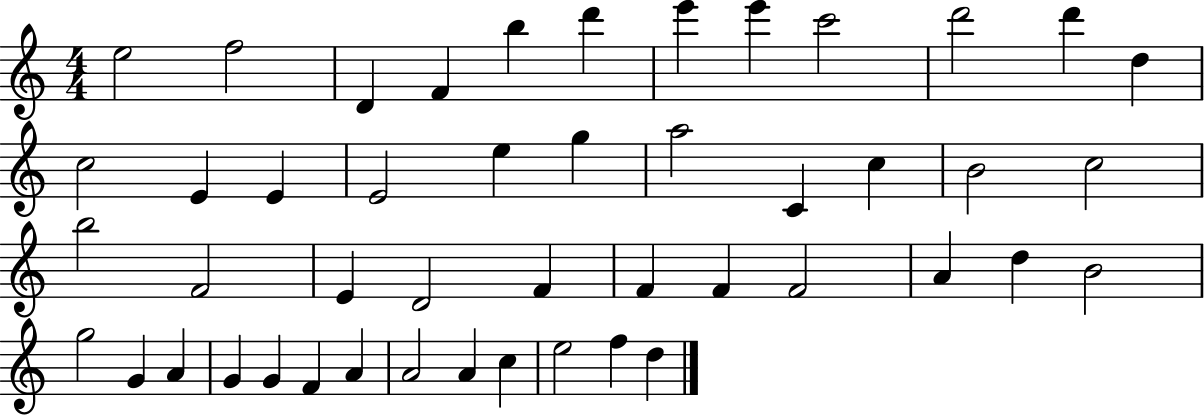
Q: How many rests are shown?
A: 0